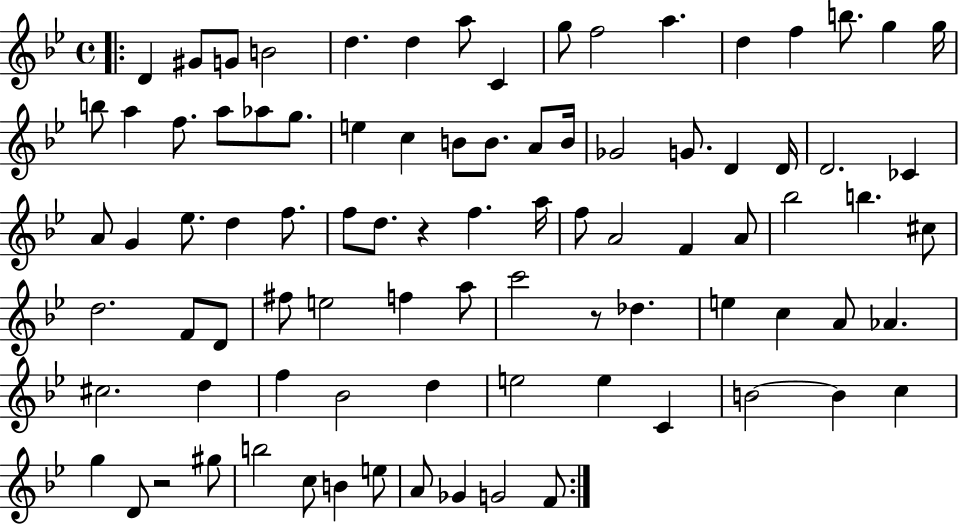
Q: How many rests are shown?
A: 3